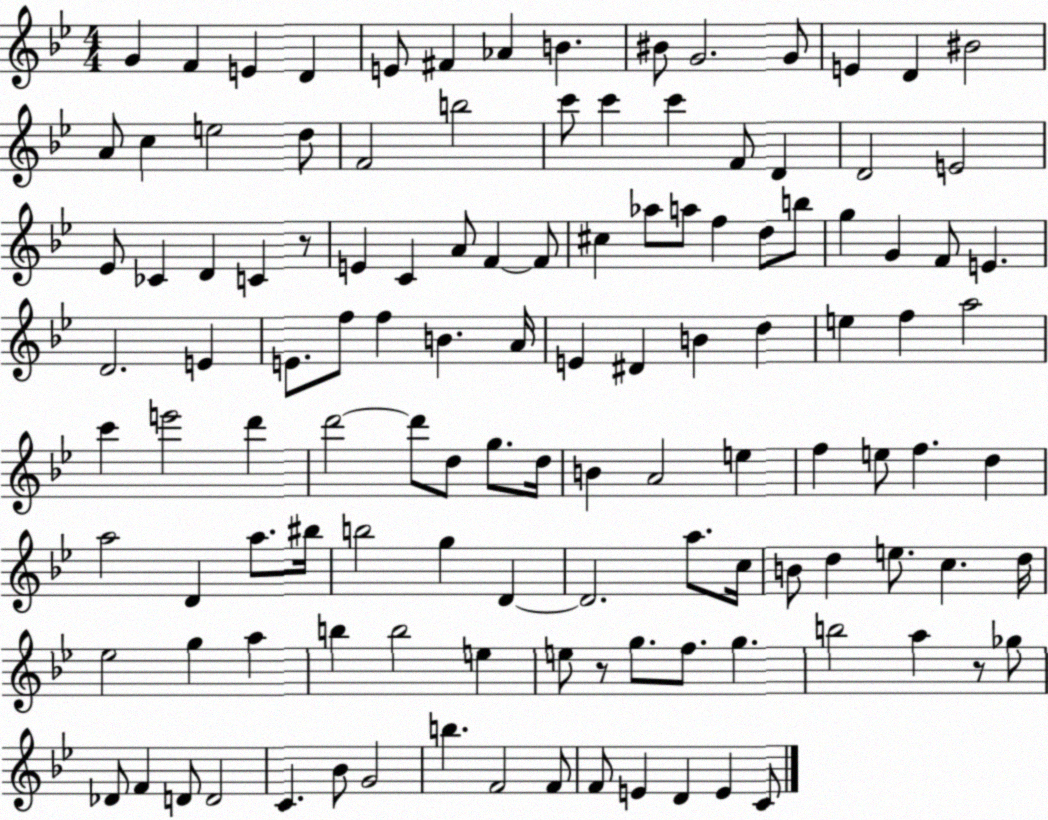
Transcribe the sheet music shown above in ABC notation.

X:1
T:
M:4/4
L:1/8
K:Bb
G2 F2 =E2 D2 | =E ^F2 _A2 =B3 | ^B G6 G | =E2 D2 ^B4 |
A c2 =e4 d | F4 =b4 | c' c'2 c'2 F D2 | D4 =E4 |
E _C2 D2 =C2 z | =E2 C2 A F2- F | ^c2 _a =a f2 d =b | g2 G2 F =E3 |
D6 =E2 | =E3/2 f f2 =B3 A/2 | =E2 ^D2 =B2 =d2 | =e2 f2 a4 |
c'2 =e'4 d'2 | d'4- d' d g3/2 d/2 | =B2 A4 =e2 | f2 =e f3 d2 |
a4 D2 a3/2 ^b/2 | =b4 g2 D2- | D6 a3/2 c/2 | =B d2 =e3/2 c3 d/2 |
e4 g2 a2 | =b2 =b4 =e2 | =e z g3/2 f3/2 g3 | =b4 a2 z _g |
_D F2 =D =D4 | C3 B G4 | =b3 F4 F | F =E2 D2 =E2 C |]